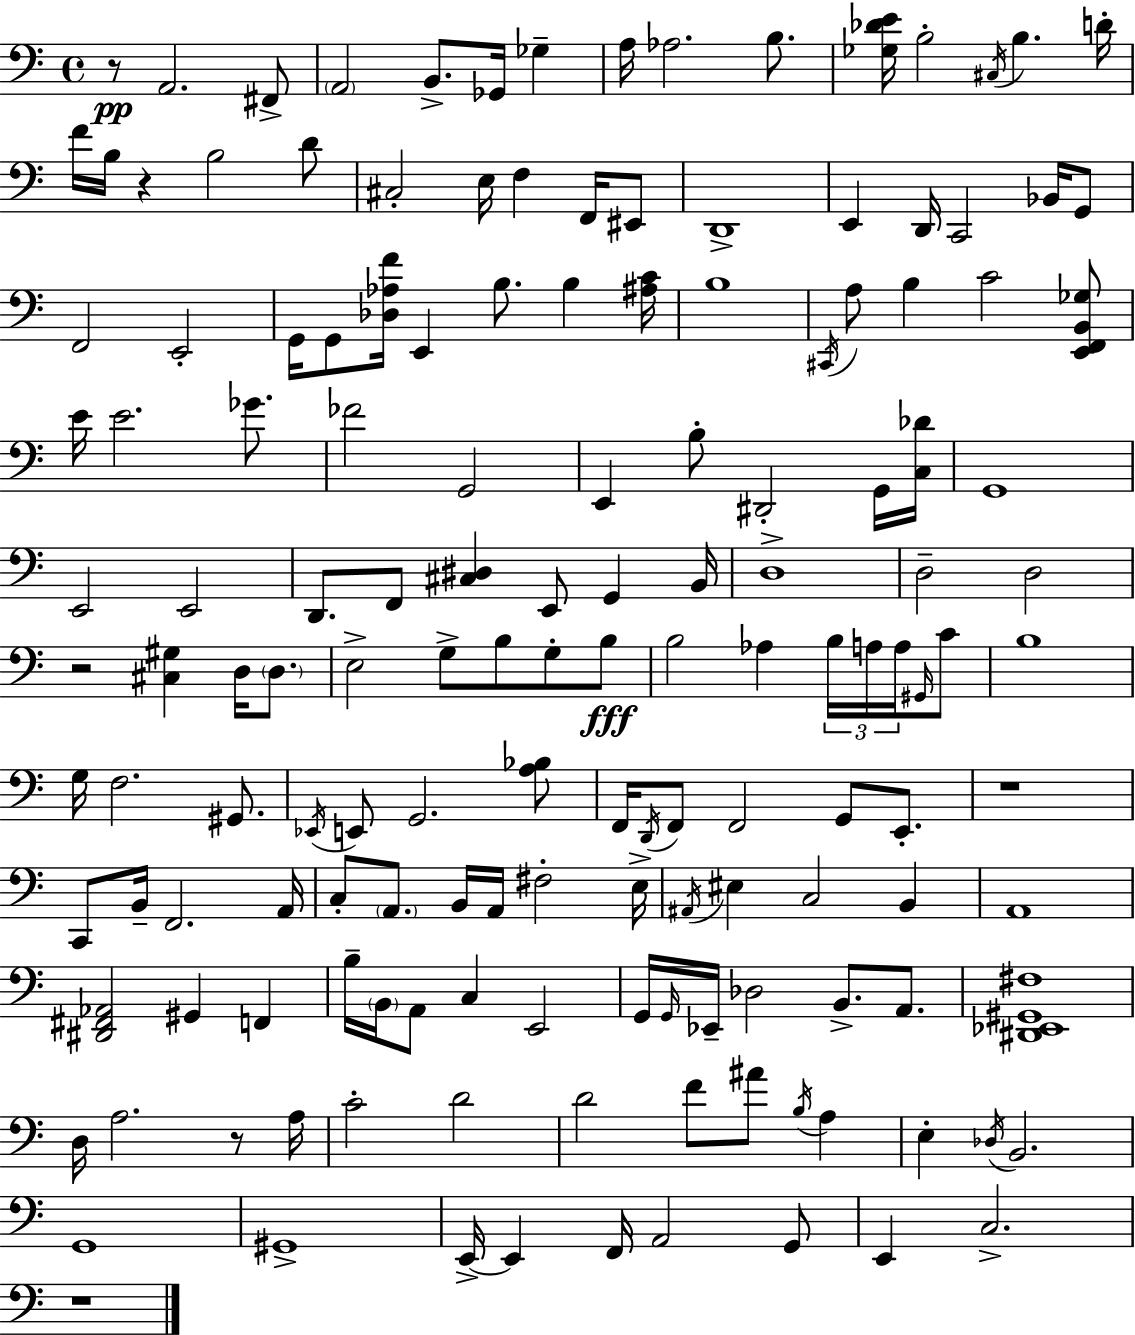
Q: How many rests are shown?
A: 6